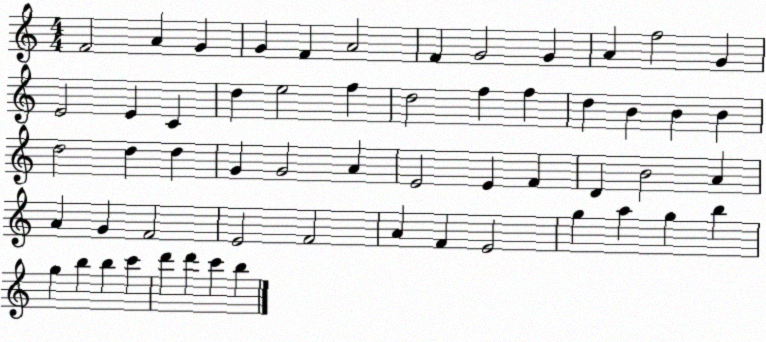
X:1
T:
M:4/4
L:1/8
K:C
F4 A2 G2 | G2 F2 A4 | F2 G4 G2 | A2 f4 G2 |
E4 E2 C2 | d2 e4 f2 | d4 f2 f2 | d2 B2 B2 B2 |
d4 d2 d2 | G2 G4 A2 | E4 E2 F2 | D2 B4 A2 |
A2 G2 F4 | E4 F4 | A2 F2 E4 | g2 a2 g2 b2 |
g2 b2 b2 c'2 | d'2 d'2 c'2 b2 |]